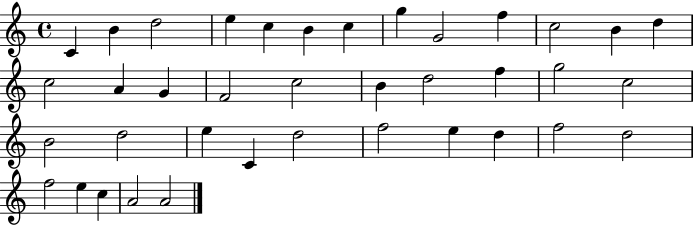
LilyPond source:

{
  \clef treble
  \time 4/4
  \defaultTimeSignature
  \key c \major
  c'4 b'4 d''2 | e''4 c''4 b'4 c''4 | g''4 g'2 f''4 | c''2 b'4 d''4 | \break c''2 a'4 g'4 | f'2 c''2 | b'4 d''2 f''4 | g''2 c''2 | \break b'2 d''2 | e''4 c'4 d''2 | f''2 e''4 d''4 | f''2 d''2 | \break f''2 e''4 c''4 | a'2 a'2 | \bar "|."
}